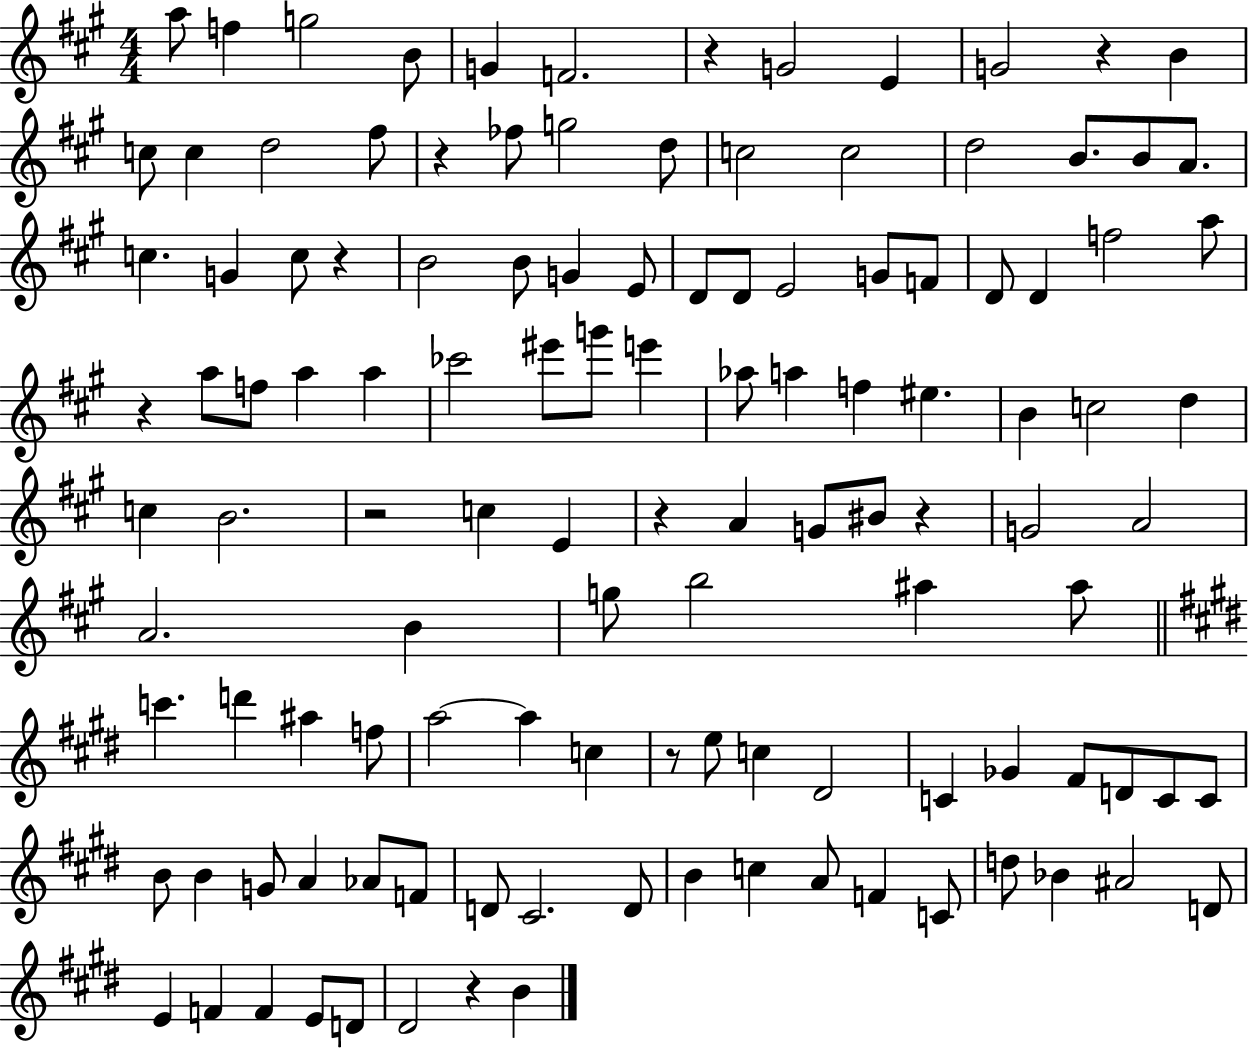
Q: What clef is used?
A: treble